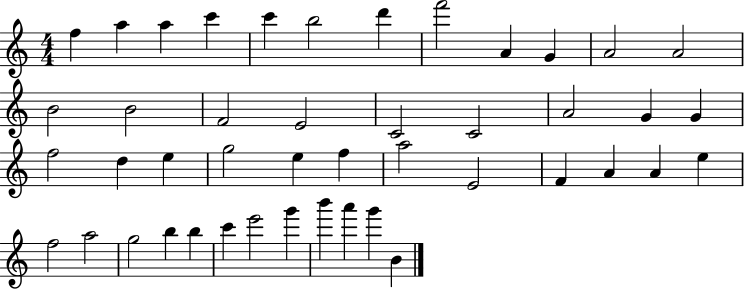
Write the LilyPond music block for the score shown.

{
  \clef treble
  \numericTimeSignature
  \time 4/4
  \key c \major
  f''4 a''4 a''4 c'''4 | c'''4 b''2 d'''4 | f'''2 a'4 g'4 | a'2 a'2 | \break b'2 b'2 | f'2 e'2 | c'2 c'2 | a'2 g'4 g'4 | \break f''2 d''4 e''4 | g''2 e''4 f''4 | a''2 e'2 | f'4 a'4 a'4 e''4 | \break f''2 a''2 | g''2 b''4 b''4 | c'''4 e'''2 g'''4 | b'''4 a'''4 g'''4 b'4 | \break \bar "|."
}